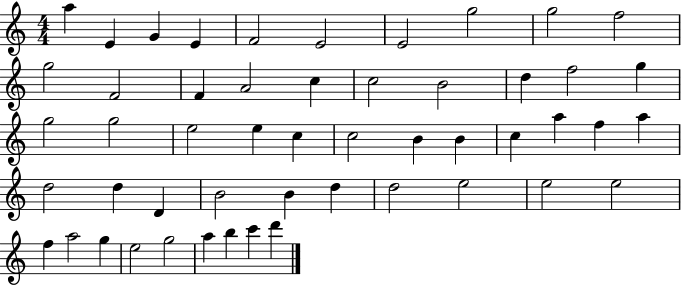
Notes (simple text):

A5/q E4/q G4/q E4/q F4/h E4/h E4/h G5/h G5/h F5/h G5/h F4/h F4/q A4/h C5/q C5/h B4/h D5/q F5/h G5/q G5/h G5/h E5/h E5/q C5/q C5/h B4/q B4/q C5/q A5/q F5/q A5/q D5/h D5/q D4/q B4/h B4/q D5/q D5/h E5/h E5/h E5/h F5/q A5/h G5/q E5/h G5/h A5/q B5/q C6/q D6/q